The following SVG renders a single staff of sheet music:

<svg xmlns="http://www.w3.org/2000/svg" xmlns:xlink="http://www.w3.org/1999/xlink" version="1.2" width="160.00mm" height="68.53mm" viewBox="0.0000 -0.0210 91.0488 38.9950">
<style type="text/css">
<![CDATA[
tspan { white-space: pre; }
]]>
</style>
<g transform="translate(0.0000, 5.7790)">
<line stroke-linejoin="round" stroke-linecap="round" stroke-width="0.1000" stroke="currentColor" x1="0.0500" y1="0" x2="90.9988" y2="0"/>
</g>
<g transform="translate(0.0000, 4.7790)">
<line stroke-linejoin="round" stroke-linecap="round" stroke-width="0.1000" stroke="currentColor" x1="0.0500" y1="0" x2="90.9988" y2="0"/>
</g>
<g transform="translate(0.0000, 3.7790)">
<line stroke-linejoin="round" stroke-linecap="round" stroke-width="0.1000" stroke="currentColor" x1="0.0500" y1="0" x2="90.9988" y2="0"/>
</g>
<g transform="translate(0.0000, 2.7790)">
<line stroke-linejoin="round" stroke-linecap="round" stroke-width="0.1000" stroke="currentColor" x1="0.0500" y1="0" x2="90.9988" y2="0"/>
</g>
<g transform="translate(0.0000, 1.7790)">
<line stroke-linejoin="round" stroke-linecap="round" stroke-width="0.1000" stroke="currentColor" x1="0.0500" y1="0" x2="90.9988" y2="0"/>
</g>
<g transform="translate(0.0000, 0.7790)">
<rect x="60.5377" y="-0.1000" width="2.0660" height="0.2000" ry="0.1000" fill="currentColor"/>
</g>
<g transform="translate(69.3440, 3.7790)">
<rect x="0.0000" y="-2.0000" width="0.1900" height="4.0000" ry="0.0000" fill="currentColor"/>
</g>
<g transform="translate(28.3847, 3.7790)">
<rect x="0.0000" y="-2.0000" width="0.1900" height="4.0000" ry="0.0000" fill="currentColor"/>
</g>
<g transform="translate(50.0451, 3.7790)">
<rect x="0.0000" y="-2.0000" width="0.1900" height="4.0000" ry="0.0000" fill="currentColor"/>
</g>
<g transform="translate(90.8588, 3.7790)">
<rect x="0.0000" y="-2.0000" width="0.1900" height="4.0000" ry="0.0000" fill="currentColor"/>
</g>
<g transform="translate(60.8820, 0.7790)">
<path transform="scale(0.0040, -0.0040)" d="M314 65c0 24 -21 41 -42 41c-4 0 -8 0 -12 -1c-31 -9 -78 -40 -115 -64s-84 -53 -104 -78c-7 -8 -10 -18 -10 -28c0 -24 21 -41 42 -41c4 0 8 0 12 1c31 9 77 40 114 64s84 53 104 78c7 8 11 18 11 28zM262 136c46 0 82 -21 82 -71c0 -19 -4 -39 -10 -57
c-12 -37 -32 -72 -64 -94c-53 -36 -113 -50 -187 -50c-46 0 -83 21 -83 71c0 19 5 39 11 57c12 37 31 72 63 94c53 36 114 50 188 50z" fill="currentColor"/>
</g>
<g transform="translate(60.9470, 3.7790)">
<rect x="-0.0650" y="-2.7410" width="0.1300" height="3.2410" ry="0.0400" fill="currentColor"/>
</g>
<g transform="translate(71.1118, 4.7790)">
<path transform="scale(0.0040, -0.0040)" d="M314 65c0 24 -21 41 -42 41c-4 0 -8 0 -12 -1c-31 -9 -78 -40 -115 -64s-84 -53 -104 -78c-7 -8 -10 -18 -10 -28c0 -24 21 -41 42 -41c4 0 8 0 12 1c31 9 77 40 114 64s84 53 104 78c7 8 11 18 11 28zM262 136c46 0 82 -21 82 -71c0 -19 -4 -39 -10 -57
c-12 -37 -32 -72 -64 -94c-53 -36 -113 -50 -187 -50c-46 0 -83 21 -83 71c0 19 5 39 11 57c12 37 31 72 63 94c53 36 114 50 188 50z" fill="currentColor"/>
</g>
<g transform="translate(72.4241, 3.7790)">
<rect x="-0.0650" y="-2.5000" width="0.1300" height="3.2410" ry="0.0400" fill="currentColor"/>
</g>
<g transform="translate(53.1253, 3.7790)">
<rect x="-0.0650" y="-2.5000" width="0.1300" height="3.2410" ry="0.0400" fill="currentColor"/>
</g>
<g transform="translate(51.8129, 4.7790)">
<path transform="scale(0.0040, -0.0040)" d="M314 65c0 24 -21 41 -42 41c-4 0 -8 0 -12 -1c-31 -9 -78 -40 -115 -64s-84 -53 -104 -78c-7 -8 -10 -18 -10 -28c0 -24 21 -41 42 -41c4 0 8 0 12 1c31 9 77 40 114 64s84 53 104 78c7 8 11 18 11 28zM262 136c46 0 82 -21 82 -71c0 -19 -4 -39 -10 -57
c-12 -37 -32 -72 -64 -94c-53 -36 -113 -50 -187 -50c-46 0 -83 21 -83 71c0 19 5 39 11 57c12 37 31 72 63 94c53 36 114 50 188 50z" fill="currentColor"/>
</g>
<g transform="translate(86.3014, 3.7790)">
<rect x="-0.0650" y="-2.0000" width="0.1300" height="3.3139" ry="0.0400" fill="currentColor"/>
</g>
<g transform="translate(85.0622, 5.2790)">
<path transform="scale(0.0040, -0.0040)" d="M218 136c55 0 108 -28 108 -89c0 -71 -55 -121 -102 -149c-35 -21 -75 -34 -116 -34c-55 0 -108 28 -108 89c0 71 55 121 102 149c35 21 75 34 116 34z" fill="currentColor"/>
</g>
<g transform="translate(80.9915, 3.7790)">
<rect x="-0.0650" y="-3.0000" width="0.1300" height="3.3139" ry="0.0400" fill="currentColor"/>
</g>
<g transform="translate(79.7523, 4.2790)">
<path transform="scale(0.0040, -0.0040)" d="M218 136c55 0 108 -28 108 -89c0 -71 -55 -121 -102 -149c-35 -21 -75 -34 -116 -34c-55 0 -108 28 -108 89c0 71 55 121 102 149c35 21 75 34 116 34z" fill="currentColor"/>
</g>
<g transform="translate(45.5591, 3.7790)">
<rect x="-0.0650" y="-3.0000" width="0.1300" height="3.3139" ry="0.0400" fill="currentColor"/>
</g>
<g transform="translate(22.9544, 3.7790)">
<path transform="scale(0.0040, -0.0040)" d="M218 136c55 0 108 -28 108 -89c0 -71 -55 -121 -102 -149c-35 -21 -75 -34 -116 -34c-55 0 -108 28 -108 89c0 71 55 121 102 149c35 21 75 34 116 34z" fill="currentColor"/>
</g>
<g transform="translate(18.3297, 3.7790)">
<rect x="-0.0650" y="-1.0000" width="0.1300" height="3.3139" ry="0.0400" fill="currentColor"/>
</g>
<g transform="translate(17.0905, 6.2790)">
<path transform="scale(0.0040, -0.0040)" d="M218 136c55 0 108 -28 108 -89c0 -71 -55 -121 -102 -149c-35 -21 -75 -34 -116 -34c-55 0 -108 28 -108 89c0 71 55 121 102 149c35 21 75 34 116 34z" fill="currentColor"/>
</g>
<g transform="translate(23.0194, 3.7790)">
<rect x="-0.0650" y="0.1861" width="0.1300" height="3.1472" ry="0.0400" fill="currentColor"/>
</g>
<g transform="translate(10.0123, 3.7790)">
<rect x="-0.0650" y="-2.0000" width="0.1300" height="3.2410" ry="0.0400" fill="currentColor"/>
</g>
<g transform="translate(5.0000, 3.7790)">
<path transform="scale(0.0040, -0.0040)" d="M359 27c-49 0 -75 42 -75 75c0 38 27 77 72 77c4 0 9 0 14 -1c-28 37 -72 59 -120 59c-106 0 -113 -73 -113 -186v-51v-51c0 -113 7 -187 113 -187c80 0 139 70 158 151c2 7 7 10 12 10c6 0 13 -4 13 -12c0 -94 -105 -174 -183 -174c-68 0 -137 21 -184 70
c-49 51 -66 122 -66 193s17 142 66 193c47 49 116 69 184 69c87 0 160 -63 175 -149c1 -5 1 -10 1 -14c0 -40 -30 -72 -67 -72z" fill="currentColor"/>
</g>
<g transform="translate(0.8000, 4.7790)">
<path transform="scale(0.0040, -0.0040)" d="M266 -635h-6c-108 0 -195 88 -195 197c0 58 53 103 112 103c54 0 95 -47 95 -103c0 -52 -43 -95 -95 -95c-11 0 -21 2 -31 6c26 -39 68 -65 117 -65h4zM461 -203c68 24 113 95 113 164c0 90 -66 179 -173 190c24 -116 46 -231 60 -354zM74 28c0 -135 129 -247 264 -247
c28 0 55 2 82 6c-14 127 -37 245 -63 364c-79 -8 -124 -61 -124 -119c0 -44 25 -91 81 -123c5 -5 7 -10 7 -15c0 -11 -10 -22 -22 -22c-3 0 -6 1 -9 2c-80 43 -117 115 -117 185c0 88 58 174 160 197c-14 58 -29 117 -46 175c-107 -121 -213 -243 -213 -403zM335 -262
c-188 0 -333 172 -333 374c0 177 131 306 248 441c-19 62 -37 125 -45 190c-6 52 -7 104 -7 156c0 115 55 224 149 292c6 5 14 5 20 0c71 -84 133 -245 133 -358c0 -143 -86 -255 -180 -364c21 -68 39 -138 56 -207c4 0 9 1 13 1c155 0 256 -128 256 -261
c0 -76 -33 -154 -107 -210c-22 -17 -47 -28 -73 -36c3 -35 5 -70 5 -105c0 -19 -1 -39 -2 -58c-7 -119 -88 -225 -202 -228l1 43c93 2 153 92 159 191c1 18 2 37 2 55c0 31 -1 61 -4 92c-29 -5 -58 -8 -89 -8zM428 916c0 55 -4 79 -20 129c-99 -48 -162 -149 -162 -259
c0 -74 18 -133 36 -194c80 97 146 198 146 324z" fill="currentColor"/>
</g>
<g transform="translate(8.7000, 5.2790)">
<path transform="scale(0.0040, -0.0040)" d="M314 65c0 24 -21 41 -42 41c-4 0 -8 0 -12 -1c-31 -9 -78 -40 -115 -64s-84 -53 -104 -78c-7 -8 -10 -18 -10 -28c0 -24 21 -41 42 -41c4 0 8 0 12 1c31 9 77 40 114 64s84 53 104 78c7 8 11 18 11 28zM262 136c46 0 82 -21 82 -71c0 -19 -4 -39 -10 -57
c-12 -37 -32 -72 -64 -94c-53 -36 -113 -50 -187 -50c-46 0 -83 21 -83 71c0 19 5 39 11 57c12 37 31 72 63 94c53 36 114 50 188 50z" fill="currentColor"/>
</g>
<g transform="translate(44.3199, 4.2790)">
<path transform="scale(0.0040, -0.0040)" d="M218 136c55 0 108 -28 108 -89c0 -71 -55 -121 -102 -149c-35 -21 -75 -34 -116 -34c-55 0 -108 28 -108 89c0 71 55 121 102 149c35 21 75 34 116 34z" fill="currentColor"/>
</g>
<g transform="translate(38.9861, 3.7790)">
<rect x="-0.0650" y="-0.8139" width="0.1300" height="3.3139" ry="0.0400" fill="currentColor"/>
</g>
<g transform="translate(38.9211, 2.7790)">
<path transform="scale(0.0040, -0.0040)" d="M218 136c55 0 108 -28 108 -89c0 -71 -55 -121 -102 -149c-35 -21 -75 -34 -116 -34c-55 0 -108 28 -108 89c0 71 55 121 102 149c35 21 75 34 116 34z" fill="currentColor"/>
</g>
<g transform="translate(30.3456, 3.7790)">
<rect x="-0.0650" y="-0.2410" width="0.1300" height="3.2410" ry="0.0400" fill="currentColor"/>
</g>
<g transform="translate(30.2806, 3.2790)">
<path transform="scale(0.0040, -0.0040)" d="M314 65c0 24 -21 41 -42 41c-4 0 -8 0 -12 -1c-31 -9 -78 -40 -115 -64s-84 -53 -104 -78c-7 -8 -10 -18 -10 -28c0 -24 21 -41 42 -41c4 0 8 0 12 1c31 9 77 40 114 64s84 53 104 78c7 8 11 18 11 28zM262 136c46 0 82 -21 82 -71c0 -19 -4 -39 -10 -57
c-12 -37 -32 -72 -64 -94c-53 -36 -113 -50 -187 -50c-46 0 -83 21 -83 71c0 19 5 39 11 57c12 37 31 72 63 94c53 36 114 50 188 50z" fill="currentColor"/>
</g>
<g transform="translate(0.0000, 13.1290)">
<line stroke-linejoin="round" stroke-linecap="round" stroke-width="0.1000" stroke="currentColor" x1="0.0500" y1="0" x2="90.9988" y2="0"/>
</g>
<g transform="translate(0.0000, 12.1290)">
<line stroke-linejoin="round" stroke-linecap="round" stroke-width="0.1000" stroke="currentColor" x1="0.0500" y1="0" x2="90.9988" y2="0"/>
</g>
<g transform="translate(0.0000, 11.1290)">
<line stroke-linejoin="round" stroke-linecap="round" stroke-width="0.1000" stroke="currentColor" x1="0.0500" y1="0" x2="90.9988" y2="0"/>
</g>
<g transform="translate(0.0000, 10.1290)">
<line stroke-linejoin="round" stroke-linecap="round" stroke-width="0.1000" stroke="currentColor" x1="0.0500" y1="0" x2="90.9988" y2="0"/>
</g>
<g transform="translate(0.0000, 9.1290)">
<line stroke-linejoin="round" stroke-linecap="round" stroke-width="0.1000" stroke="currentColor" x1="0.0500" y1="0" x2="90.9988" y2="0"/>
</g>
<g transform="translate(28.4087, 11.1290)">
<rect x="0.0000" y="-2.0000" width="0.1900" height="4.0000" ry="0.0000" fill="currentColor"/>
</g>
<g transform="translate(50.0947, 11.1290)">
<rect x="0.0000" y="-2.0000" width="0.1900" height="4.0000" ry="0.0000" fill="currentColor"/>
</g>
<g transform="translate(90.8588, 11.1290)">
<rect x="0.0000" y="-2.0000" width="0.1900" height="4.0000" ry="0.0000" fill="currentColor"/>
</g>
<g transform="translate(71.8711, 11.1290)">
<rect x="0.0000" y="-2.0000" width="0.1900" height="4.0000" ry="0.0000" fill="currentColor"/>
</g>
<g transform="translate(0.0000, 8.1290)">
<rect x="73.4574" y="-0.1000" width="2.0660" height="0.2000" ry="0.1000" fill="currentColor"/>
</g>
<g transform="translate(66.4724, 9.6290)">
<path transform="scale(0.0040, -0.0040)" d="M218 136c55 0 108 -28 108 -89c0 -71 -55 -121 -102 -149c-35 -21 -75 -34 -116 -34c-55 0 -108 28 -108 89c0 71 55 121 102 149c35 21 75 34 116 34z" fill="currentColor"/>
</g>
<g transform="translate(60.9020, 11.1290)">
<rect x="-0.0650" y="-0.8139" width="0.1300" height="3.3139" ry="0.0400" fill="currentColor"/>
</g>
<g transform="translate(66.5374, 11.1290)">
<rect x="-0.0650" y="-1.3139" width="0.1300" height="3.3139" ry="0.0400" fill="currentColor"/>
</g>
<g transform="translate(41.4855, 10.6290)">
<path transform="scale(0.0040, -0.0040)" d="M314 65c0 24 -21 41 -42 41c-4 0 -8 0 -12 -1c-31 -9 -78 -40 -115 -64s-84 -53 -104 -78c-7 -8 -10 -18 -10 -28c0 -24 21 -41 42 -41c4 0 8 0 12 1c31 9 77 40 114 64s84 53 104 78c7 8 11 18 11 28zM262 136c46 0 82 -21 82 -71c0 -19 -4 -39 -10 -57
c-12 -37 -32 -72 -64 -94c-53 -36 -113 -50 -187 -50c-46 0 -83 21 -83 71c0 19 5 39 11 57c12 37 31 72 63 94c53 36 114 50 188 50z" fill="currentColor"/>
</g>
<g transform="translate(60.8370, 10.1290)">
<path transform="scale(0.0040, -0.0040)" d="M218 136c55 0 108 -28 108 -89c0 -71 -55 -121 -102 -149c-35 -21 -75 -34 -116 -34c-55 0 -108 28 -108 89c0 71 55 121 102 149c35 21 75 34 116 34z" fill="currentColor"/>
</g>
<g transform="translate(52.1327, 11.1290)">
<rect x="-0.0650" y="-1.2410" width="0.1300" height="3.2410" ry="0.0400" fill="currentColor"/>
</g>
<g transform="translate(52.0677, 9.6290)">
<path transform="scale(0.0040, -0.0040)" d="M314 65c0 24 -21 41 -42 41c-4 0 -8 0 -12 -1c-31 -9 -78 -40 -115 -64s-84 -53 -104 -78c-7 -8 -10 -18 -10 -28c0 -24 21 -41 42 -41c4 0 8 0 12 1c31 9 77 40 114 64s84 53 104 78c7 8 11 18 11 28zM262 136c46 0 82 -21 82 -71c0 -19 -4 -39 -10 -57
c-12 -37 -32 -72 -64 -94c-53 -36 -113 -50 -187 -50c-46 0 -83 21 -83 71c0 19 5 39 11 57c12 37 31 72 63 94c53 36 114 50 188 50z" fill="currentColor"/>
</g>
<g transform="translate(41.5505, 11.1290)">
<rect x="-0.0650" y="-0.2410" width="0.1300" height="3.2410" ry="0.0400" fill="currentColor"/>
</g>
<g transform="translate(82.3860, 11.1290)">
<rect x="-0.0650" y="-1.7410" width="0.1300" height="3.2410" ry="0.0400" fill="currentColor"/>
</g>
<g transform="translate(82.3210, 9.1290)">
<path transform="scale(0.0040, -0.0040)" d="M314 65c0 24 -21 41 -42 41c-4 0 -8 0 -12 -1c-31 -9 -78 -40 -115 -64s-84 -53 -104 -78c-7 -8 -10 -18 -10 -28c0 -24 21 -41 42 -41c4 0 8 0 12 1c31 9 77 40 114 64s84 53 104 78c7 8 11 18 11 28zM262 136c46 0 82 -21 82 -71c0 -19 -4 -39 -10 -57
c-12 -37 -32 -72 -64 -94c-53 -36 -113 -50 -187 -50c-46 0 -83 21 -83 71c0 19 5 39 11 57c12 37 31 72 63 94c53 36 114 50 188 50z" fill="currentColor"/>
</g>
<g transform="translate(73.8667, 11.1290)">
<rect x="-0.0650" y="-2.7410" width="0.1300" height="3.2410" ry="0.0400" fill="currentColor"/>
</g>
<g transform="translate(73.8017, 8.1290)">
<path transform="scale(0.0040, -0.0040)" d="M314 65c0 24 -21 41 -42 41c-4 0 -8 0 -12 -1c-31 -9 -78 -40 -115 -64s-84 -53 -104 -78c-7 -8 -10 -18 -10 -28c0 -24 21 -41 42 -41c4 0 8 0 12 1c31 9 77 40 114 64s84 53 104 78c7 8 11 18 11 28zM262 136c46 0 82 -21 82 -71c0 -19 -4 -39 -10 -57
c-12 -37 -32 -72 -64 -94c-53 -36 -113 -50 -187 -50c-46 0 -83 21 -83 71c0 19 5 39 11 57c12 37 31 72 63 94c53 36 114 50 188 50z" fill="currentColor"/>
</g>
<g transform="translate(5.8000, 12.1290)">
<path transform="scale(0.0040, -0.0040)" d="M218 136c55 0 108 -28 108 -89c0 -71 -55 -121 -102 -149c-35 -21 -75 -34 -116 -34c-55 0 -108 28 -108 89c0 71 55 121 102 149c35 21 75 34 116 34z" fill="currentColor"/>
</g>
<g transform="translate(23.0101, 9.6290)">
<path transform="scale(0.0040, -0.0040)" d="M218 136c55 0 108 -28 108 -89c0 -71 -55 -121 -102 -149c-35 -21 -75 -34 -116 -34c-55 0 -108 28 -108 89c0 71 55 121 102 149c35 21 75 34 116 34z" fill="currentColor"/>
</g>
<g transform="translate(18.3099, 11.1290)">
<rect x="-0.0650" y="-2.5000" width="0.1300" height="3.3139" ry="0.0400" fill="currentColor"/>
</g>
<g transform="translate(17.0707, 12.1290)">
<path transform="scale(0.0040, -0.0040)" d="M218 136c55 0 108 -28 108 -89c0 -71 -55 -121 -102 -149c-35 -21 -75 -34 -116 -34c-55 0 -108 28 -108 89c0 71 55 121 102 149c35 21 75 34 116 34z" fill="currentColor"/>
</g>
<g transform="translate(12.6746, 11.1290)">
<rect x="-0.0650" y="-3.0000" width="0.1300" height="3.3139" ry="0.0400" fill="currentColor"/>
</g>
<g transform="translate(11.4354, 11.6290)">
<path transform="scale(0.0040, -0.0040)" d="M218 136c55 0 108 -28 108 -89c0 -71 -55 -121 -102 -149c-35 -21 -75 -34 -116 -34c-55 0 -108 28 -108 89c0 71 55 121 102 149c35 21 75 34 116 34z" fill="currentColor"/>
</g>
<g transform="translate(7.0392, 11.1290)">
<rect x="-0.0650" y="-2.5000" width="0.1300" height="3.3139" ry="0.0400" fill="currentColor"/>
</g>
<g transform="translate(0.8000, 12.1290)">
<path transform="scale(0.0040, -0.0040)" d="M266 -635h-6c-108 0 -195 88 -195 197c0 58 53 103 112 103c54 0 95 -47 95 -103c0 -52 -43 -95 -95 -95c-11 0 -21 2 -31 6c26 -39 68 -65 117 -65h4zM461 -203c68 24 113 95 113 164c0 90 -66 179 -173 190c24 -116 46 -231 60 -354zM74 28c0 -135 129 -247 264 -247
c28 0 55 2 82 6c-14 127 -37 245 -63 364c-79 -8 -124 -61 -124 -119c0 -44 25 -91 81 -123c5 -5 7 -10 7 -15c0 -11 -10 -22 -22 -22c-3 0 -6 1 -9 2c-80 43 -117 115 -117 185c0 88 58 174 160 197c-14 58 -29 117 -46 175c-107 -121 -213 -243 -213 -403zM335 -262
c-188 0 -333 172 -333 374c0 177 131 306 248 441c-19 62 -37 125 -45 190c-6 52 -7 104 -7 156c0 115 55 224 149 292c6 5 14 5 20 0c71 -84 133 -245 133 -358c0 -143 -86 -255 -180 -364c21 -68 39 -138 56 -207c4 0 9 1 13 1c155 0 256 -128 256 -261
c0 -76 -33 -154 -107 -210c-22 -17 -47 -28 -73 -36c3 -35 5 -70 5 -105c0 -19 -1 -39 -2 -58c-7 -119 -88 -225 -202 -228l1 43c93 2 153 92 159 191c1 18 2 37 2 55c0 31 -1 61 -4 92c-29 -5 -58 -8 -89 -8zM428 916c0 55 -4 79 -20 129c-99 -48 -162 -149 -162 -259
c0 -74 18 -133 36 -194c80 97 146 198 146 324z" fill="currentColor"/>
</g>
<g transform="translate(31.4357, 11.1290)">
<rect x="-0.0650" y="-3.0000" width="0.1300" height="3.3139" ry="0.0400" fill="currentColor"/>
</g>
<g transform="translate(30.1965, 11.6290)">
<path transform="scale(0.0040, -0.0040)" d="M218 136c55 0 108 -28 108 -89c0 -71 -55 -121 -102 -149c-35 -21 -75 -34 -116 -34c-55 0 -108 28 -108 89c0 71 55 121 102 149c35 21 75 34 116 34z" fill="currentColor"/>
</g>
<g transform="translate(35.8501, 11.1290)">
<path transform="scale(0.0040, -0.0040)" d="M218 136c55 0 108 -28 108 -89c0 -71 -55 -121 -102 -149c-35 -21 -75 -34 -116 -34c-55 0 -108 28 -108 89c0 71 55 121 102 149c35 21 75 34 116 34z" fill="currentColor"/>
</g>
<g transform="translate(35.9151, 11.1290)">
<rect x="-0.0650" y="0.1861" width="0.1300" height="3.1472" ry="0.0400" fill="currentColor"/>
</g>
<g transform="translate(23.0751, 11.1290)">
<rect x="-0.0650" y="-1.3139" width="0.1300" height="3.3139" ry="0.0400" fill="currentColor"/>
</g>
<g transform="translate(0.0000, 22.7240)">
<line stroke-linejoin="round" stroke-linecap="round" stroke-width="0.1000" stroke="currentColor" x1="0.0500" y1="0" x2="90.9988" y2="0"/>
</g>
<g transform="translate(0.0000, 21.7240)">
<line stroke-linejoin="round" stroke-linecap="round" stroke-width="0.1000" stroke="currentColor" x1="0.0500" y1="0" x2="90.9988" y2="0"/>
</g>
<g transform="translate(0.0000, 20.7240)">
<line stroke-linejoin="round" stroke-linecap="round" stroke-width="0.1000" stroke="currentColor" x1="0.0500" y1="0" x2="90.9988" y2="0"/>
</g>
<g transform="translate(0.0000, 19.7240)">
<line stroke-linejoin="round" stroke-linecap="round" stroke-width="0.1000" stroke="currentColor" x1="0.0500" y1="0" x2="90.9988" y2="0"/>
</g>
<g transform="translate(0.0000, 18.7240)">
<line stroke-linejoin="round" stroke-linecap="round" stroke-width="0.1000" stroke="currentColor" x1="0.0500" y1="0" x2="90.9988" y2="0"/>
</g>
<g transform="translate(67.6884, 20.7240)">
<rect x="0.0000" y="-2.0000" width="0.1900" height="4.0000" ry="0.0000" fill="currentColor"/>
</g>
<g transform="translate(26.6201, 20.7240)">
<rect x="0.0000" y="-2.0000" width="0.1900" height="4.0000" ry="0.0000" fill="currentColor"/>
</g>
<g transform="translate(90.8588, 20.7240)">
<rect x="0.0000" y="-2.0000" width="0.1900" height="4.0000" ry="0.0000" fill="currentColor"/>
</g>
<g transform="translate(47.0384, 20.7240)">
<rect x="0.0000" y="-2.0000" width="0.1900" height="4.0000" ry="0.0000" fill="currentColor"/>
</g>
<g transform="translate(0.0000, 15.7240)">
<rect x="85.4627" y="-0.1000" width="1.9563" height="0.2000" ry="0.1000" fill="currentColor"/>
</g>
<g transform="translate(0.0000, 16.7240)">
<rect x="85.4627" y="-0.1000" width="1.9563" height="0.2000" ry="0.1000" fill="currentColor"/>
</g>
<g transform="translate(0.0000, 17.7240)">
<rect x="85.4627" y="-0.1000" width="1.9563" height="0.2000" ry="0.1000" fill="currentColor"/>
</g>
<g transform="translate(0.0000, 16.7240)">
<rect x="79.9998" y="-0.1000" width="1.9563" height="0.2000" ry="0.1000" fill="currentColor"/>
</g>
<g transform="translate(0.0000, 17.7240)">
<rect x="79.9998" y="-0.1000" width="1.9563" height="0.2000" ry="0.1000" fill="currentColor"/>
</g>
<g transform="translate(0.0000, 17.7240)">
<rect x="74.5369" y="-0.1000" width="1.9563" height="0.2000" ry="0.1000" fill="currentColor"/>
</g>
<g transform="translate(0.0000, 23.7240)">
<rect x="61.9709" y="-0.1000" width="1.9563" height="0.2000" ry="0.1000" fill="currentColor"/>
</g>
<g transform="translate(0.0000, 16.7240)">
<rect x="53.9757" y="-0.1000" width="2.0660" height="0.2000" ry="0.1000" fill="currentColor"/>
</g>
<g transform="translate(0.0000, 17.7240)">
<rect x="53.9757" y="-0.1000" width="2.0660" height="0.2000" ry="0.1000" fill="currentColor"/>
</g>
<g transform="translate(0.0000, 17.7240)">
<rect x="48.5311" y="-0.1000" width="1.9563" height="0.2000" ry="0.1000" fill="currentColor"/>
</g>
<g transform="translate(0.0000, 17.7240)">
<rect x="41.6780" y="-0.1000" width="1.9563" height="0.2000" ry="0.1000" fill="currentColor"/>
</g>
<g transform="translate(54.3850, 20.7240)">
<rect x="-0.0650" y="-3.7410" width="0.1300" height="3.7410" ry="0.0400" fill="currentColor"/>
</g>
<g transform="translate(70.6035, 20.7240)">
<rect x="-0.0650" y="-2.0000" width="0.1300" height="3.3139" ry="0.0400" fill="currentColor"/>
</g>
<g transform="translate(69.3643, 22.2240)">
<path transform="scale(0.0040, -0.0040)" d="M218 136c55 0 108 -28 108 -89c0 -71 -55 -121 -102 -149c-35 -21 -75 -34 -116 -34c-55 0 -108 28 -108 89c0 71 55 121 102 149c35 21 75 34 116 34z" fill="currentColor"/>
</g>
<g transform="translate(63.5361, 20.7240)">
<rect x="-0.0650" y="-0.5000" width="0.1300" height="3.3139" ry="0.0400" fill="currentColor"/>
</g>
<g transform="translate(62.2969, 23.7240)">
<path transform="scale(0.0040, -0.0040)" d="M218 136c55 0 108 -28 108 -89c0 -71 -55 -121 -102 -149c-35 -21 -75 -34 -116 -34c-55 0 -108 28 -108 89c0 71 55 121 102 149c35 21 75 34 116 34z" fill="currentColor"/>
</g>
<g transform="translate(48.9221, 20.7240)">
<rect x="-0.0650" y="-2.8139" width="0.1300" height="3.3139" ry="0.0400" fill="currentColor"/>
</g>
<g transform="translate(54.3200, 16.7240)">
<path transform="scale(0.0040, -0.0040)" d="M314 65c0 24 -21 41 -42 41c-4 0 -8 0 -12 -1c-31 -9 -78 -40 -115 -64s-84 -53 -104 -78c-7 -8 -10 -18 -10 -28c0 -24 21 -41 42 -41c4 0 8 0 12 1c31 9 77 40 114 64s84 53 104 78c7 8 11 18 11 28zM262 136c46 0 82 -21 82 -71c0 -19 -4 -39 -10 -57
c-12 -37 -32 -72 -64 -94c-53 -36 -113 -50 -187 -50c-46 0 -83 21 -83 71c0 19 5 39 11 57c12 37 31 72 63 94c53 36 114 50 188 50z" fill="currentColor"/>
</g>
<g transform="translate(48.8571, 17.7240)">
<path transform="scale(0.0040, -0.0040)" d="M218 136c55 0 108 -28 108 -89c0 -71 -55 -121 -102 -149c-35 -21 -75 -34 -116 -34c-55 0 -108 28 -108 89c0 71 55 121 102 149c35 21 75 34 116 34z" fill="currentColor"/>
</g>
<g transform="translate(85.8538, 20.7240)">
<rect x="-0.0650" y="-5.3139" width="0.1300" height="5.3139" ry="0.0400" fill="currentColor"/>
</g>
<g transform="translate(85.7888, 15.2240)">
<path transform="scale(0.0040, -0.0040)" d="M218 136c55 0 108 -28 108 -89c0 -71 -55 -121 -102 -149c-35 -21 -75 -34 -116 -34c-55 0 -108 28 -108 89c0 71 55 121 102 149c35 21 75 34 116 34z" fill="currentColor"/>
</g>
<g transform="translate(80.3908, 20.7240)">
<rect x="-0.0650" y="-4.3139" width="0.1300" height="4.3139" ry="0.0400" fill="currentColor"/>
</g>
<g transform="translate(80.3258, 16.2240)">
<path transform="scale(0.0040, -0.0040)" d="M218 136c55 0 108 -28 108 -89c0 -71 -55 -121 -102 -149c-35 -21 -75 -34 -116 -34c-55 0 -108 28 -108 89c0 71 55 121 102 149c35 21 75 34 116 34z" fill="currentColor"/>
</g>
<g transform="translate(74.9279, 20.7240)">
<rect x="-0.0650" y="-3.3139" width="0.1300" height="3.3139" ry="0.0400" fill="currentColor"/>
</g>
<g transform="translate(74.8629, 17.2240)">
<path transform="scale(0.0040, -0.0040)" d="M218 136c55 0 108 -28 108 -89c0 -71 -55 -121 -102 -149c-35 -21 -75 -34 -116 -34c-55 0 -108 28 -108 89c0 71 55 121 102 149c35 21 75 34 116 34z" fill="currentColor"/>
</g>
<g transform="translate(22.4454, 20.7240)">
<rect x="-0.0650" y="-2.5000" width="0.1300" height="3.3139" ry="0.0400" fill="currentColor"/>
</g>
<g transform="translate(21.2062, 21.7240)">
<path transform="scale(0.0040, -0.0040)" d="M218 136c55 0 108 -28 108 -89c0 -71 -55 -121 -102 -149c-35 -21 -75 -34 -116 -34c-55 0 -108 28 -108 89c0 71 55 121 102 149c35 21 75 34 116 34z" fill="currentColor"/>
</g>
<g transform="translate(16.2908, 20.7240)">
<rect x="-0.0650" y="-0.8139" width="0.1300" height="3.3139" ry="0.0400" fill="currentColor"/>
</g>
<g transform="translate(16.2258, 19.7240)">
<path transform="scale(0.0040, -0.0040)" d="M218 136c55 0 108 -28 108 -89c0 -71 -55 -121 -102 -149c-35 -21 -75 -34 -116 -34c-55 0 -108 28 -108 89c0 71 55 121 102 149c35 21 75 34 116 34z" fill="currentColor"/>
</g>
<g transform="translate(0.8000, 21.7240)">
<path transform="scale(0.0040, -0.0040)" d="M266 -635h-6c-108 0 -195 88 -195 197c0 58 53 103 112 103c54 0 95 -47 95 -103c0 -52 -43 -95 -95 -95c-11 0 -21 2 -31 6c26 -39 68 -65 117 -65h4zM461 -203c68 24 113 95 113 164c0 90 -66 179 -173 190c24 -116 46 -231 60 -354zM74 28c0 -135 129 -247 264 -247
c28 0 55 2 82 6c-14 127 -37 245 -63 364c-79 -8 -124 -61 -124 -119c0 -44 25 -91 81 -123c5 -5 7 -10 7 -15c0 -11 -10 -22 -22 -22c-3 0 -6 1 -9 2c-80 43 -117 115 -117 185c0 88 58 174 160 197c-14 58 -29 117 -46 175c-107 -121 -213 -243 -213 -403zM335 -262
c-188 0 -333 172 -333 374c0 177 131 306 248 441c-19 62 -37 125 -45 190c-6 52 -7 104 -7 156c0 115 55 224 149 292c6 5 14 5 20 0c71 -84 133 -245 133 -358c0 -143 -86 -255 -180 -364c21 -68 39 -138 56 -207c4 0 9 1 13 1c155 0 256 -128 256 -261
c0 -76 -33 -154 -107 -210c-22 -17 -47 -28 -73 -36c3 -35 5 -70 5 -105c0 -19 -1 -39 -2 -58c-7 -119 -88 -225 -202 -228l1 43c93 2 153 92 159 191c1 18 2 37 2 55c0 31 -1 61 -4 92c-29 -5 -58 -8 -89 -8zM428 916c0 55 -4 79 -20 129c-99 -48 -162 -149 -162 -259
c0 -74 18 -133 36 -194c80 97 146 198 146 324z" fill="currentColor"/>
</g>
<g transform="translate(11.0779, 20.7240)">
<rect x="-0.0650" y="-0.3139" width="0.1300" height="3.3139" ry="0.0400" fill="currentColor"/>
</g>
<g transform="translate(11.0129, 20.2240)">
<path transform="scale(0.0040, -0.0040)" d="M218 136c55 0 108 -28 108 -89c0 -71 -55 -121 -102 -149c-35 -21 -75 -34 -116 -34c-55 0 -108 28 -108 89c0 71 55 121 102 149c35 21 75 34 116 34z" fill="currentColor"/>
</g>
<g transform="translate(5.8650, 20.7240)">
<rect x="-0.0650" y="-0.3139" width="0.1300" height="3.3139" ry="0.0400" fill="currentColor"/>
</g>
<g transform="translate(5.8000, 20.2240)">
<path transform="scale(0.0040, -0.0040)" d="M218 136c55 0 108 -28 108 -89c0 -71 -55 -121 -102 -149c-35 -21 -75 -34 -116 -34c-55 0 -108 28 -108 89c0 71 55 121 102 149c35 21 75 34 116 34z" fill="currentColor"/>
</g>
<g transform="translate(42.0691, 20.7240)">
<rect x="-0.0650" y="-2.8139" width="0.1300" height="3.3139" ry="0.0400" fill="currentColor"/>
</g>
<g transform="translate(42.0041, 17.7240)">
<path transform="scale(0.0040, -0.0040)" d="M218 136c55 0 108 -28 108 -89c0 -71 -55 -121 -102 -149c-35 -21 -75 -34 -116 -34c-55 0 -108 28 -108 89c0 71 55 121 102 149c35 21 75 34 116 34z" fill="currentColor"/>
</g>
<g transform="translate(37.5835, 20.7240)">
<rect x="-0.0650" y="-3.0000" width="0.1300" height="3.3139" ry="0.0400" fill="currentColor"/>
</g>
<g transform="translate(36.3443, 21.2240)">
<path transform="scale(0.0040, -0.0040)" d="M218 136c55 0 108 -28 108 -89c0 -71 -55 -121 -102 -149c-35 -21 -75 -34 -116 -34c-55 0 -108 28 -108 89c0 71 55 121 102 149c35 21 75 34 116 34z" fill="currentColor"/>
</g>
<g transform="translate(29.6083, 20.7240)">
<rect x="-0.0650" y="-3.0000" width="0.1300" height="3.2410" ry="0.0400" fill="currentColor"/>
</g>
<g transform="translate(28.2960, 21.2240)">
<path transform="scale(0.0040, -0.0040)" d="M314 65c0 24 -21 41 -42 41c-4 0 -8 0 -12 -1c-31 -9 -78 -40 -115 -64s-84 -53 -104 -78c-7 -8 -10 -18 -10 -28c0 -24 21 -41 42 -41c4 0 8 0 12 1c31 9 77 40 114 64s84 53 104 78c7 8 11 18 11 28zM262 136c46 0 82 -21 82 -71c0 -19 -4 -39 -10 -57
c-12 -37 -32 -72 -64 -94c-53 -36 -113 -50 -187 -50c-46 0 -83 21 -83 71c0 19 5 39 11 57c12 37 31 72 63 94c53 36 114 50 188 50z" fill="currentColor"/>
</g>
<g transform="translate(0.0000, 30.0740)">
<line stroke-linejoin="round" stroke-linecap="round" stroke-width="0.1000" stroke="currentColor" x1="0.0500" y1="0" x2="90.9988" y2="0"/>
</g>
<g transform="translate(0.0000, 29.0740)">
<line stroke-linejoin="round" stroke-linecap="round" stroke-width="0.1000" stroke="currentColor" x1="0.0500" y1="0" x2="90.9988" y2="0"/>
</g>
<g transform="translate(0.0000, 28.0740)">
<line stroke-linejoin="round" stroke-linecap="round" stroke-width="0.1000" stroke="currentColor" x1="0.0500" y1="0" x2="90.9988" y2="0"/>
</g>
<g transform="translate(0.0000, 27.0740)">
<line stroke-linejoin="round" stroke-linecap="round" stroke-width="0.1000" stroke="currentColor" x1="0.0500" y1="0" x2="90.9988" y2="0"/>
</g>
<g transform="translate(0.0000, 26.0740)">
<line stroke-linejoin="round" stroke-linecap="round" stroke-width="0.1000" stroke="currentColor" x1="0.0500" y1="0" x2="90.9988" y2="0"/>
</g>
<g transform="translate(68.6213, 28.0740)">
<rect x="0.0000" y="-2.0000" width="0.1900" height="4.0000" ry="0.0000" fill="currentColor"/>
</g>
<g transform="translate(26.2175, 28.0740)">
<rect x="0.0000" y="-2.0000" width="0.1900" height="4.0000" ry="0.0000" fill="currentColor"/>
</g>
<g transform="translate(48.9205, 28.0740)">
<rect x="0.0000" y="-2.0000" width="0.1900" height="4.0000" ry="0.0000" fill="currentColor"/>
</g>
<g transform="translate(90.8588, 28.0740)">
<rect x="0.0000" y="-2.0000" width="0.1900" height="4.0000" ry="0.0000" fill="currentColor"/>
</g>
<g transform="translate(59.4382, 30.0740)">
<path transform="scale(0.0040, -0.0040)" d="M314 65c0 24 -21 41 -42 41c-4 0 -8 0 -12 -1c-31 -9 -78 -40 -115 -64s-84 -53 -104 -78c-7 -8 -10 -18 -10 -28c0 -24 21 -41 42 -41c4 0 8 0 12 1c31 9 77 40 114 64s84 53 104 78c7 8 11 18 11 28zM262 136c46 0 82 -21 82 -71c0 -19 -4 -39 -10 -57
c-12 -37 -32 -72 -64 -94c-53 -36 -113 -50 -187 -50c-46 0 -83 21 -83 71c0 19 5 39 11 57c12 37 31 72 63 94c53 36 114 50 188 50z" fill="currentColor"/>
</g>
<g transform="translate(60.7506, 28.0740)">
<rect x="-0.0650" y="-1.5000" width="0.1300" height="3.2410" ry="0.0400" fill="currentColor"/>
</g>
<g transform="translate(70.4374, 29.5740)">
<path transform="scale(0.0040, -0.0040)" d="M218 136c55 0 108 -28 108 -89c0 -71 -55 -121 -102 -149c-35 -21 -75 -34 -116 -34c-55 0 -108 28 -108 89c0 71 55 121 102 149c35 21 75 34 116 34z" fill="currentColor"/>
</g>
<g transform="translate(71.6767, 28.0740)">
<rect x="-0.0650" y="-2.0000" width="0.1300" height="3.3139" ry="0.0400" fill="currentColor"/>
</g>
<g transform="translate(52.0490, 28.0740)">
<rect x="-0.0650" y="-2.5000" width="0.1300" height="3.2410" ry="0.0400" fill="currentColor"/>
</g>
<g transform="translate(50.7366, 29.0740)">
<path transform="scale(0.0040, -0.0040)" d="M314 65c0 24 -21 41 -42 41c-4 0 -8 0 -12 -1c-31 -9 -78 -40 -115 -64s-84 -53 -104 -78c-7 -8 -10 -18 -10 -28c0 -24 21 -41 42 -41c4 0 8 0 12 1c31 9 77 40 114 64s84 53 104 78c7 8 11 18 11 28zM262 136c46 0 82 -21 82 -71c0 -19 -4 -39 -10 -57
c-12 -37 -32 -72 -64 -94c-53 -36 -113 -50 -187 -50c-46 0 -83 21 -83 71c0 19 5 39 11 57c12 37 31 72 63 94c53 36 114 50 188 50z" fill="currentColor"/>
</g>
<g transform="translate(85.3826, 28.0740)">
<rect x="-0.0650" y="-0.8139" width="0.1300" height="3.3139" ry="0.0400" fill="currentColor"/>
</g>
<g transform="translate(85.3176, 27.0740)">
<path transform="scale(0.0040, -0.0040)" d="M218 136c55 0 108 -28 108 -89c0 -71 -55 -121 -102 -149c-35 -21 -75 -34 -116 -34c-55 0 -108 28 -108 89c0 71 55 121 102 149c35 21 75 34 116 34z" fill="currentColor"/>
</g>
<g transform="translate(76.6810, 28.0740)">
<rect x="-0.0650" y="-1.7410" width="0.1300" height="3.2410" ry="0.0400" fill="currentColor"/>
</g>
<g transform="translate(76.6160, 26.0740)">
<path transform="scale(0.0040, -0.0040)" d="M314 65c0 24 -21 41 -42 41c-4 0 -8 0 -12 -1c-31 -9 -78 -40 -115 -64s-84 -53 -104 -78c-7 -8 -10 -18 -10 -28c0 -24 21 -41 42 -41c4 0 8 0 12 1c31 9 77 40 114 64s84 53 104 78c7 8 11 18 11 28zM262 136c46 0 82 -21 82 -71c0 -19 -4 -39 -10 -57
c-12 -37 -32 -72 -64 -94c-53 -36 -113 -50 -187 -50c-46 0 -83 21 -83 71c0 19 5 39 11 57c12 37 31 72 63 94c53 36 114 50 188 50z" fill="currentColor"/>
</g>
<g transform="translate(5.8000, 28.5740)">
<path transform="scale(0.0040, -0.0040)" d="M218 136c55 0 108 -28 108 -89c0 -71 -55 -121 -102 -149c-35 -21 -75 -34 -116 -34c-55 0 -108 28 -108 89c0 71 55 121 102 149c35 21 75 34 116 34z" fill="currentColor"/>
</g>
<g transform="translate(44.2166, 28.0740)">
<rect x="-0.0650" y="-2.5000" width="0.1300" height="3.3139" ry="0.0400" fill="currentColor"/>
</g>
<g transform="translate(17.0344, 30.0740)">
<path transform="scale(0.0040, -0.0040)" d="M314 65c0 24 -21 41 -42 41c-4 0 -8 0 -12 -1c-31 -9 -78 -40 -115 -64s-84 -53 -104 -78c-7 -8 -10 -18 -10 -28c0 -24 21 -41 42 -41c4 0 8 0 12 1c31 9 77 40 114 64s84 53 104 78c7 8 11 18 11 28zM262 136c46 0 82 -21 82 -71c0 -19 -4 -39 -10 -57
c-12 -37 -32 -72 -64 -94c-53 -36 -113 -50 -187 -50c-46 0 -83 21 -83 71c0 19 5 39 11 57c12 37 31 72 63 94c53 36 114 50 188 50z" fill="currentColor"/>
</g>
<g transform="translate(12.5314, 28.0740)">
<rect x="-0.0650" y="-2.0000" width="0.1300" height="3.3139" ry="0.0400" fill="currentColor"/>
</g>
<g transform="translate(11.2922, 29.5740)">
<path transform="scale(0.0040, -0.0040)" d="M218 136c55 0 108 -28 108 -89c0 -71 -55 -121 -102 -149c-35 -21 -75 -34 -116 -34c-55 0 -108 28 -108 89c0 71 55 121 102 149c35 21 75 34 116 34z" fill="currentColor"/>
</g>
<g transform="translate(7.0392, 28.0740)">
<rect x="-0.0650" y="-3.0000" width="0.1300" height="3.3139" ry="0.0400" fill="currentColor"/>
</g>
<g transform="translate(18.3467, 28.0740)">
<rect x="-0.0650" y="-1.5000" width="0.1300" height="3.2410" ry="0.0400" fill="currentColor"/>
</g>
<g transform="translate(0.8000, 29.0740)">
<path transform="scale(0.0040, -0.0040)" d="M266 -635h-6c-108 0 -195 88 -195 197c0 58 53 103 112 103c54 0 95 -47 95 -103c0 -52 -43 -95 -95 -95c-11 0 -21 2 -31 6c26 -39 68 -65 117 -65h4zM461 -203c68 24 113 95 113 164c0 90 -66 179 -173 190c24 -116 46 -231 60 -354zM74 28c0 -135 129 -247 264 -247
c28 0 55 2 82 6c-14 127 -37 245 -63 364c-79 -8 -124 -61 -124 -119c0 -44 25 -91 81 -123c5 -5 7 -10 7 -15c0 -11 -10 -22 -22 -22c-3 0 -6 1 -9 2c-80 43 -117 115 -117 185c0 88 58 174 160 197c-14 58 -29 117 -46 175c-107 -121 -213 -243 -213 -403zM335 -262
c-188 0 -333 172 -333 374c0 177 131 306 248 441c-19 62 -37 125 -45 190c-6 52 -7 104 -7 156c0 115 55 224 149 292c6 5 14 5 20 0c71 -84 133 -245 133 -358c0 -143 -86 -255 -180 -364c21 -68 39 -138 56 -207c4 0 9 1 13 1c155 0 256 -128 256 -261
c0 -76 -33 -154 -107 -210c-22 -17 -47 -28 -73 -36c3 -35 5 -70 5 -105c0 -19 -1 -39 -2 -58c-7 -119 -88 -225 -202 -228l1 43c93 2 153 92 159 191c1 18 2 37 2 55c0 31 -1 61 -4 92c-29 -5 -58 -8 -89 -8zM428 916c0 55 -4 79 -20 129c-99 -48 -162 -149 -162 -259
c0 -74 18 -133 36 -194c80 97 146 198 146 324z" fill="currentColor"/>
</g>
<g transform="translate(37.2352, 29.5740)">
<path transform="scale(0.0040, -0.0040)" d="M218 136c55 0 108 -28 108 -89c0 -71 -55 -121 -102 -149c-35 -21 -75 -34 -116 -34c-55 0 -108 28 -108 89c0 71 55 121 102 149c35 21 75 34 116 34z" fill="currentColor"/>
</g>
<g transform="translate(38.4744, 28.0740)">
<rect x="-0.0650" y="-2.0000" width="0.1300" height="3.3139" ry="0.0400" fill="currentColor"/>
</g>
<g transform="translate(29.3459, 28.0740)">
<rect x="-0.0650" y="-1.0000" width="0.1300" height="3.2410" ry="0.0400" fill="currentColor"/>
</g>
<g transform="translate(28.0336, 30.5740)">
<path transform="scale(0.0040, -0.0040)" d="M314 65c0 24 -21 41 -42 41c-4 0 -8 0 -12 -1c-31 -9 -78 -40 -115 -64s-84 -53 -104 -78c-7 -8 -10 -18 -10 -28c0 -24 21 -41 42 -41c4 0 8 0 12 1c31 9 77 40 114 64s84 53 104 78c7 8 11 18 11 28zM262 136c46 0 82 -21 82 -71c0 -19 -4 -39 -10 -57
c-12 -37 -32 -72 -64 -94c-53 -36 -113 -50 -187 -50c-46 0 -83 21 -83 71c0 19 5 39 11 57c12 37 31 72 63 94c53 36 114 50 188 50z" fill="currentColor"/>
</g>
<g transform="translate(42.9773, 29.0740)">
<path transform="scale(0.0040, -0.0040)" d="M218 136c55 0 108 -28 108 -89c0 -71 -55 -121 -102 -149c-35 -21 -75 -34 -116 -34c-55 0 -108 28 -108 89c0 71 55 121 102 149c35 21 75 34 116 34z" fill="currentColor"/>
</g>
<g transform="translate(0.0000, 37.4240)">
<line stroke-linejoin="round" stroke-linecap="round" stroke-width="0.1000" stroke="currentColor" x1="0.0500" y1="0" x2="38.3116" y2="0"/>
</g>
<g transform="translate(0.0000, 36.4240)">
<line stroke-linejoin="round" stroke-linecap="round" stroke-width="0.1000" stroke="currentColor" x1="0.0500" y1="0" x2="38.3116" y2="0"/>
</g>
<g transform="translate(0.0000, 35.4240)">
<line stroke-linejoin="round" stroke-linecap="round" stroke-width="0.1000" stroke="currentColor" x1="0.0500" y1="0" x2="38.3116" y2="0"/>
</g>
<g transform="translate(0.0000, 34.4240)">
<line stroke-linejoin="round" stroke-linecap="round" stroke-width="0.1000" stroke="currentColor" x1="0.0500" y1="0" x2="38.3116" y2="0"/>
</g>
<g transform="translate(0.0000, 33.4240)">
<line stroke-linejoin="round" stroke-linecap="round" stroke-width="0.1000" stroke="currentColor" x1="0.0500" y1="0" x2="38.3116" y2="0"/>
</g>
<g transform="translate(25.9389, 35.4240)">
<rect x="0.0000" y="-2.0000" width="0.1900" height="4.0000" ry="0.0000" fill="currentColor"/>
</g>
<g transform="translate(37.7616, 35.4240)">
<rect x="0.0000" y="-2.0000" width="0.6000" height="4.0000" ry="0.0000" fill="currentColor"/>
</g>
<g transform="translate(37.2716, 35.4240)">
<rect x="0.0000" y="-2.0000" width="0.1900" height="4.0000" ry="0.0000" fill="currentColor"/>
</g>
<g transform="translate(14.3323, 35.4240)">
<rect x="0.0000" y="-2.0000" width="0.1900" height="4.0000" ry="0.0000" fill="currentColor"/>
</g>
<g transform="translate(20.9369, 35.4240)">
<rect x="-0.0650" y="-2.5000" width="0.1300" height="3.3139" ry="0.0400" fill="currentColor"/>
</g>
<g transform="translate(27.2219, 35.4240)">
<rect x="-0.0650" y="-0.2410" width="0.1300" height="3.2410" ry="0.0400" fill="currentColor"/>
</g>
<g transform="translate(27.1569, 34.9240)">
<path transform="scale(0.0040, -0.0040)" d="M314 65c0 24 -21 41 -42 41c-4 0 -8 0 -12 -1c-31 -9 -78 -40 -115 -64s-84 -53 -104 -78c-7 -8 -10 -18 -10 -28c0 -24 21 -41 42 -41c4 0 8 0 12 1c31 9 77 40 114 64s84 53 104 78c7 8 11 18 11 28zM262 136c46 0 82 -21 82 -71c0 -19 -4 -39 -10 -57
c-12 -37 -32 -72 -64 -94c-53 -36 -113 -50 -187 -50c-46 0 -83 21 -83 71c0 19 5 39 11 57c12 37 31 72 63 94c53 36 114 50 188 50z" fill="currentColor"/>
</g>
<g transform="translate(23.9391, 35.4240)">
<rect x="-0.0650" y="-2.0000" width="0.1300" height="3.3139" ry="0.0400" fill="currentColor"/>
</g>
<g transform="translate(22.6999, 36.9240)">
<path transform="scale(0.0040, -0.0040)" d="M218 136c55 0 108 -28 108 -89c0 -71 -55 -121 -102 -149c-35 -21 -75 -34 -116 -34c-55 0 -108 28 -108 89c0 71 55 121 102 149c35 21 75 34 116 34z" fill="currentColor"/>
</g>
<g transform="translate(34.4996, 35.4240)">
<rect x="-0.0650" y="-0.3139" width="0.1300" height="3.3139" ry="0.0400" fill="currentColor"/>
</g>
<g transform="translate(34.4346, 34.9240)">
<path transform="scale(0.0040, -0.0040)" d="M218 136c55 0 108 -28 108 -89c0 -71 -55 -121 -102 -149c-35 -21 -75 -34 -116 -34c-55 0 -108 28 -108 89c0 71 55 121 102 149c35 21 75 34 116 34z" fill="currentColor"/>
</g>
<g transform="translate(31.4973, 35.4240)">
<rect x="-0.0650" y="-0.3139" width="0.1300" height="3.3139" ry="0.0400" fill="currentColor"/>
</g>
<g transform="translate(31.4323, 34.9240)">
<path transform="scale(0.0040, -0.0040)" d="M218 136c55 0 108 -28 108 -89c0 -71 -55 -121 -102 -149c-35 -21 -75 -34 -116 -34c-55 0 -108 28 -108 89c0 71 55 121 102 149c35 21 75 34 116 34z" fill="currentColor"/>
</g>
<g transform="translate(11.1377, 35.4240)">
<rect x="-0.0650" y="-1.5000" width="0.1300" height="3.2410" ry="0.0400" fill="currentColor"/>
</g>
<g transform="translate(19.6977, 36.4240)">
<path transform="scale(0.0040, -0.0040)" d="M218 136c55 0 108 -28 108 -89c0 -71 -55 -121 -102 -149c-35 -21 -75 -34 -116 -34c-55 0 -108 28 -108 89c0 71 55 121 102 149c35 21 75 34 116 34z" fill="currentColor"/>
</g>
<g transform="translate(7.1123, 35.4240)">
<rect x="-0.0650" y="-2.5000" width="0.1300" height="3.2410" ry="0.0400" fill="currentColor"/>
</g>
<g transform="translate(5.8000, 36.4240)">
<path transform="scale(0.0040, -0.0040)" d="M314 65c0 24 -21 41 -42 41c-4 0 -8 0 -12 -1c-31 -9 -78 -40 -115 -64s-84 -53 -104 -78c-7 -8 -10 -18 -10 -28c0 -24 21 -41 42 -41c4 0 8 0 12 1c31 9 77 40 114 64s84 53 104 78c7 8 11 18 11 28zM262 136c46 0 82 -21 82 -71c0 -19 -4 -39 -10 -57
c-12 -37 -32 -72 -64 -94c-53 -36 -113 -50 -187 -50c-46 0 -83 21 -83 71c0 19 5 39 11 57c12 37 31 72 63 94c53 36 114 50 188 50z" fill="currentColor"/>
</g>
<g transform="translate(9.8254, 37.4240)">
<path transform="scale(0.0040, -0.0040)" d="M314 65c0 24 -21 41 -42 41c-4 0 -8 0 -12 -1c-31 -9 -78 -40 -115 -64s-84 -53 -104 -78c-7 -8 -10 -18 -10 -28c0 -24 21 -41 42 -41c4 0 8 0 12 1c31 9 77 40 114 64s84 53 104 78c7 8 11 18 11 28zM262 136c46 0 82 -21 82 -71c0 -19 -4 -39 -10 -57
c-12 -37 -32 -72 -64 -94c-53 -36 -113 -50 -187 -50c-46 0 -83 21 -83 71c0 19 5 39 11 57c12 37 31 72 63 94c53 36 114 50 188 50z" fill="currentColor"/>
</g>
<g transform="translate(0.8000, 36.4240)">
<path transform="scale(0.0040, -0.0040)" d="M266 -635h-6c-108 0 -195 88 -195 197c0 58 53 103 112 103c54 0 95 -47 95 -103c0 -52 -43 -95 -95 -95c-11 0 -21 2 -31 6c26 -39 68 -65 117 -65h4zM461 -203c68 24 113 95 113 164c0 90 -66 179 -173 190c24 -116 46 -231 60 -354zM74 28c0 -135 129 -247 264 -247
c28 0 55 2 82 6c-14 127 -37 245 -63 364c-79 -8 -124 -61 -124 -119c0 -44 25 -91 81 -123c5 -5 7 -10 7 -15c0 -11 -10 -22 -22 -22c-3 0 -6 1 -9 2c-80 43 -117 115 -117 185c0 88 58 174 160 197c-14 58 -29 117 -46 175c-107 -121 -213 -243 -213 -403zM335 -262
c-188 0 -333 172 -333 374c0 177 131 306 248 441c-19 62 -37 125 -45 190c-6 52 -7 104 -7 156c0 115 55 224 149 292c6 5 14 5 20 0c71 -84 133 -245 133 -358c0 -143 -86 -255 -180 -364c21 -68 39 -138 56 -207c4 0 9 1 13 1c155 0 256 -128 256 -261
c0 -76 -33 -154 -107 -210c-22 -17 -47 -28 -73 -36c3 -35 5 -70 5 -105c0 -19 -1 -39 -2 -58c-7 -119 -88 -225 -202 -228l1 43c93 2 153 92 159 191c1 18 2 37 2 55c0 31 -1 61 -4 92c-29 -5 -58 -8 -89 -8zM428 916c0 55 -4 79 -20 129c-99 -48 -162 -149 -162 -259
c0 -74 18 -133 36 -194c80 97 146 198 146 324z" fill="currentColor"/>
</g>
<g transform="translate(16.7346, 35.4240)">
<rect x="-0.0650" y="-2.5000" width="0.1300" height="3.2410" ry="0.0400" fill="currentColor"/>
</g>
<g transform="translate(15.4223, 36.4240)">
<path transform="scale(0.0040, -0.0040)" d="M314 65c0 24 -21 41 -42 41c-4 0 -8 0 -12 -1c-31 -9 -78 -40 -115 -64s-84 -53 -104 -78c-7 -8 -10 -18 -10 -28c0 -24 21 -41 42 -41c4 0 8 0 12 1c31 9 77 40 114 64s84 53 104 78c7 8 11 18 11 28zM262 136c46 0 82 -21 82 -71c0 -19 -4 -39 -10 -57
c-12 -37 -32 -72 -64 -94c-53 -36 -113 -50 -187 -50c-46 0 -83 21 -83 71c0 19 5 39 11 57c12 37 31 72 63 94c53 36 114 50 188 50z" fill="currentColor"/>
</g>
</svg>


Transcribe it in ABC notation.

X:1
T:
M:C
L:1/8
K:C
F4 D2 B2 | c4 d2 A2 | G4 a4 | G4 A2 F2 |
G2 A2 G2 e2 | A2 B2 c4 | e4 d2 e2 | a4 f4 |
c2 c2 d2 G2 | A4 A2 a2 | a2 c'4 C2 | F2 b2 d'2 f'2 |
A2 F2 E4 | D4 F2 G2 | G4 E4 | F2 f4 d2 |
G4 E4 | G4 G2 F2 | c4 c2 c2 |]